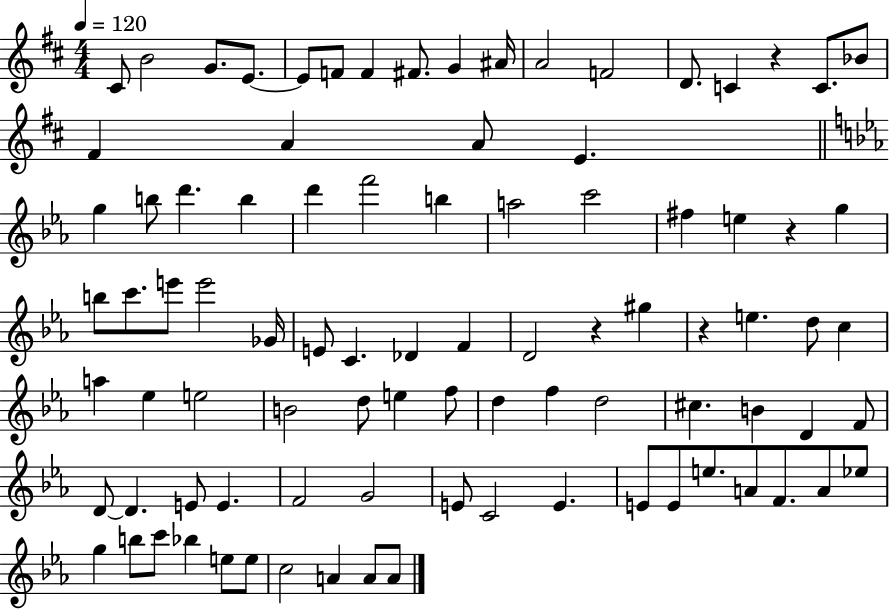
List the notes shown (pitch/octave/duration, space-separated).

C#4/e B4/h G4/e. E4/e. E4/e F4/e F4/q F#4/e. G4/q A#4/s A4/h F4/h D4/e. C4/q R/q C4/e. Bb4/e F#4/q A4/q A4/e E4/q. G5/q B5/e D6/q. B5/q D6/q F6/h B5/q A5/h C6/h F#5/q E5/q R/q G5/q B5/e C6/e. E6/e E6/h Gb4/s E4/e C4/q. Db4/q F4/q D4/h R/q G#5/q R/q E5/q. D5/e C5/q A5/q Eb5/q E5/h B4/h D5/e E5/q F5/e D5/q F5/q D5/h C#5/q. B4/q D4/q F4/e D4/e D4/q. E4/e E4/q. F4/h G4/h E4/e C4/h E4/q. E4/e E4/e E5/e. A4/e F4/e. A4/e Eb5/e G5/q B5/e C6/e Bb5/q E5/e E5/e C5/h A4/q A4/e A4/e